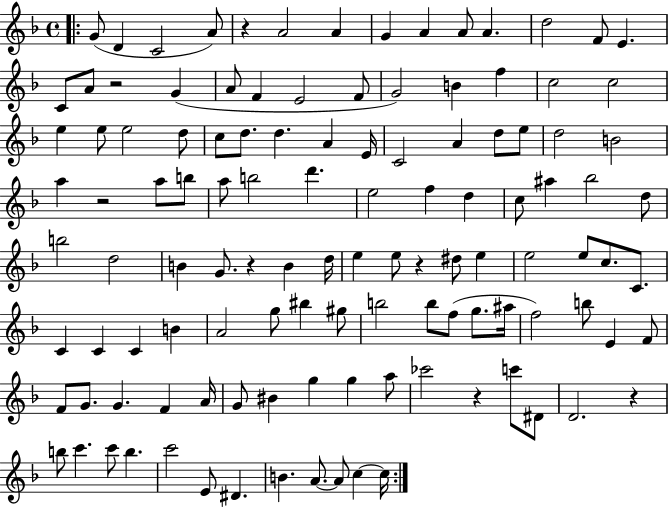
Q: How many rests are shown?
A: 7